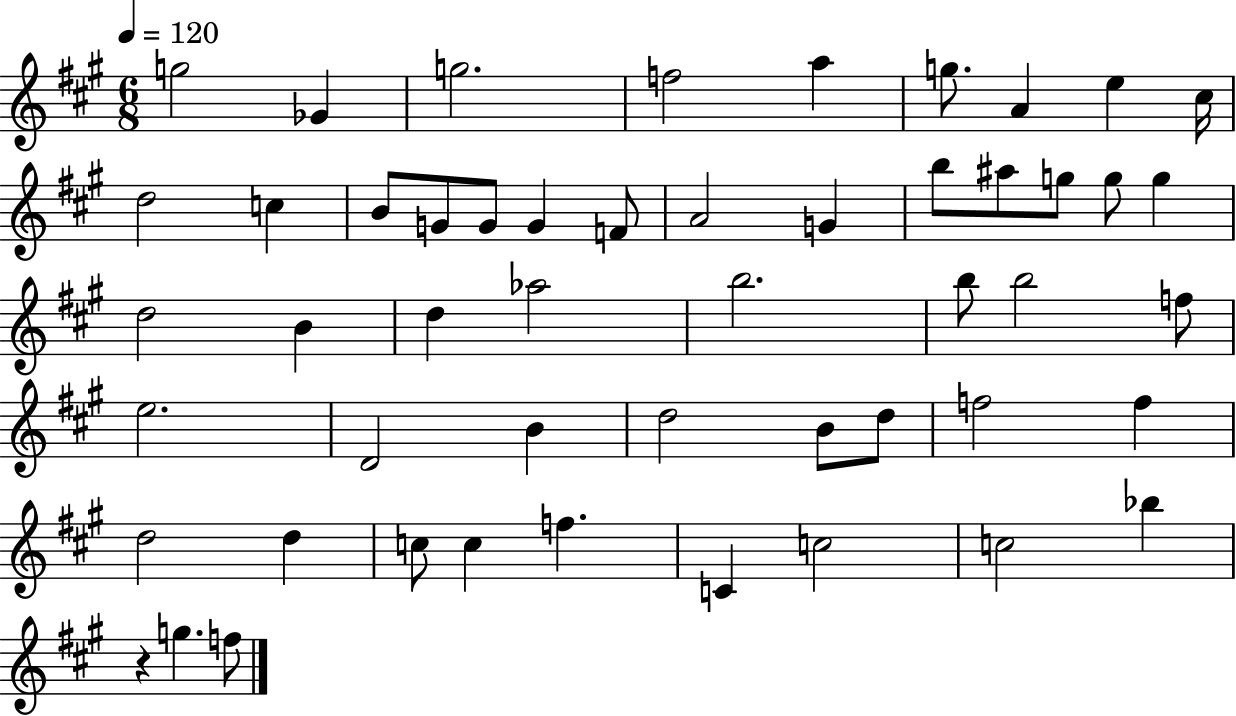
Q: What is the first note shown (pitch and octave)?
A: G5